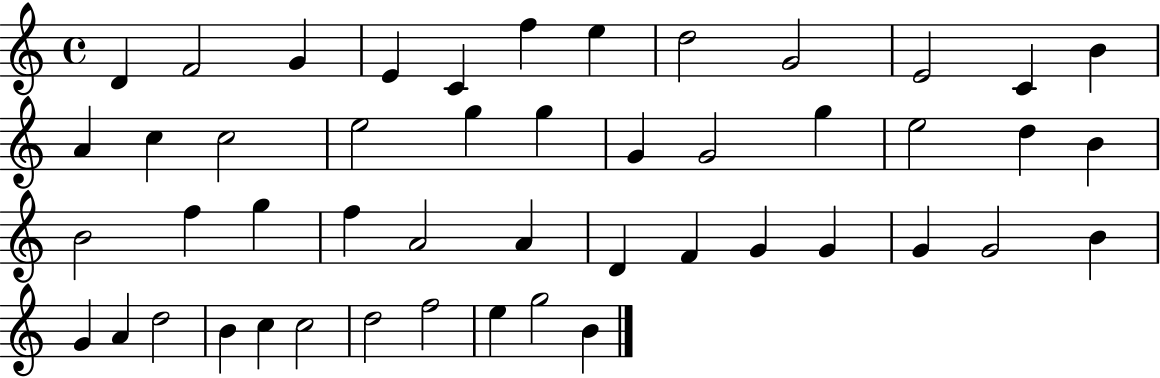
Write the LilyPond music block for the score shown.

{
  \clef treble
  \time 4/4
  \defaultTimeSignature
  \key c \major
  d'4 f'2 g'4 | e'4 c'4 f''4 e''4 | d''2 g'2 | e'2 c'4 b'4 | \break a'4 c''4 c''2 | e''2 g''4 g''4 | g'4 g'2 g''4 | e''2 d''4 b'4 | \break b'2 f''4 g''4 | f''4 a'2 a'4 | d'4 f'4 g'4 g'4 | g'4 g'2 b'4 | \break g'4 a'4 d''2 | b'4 c''4 c''2 | d''2 f''2 | e''4 g''2 b'4 | \break \bar "|."
}